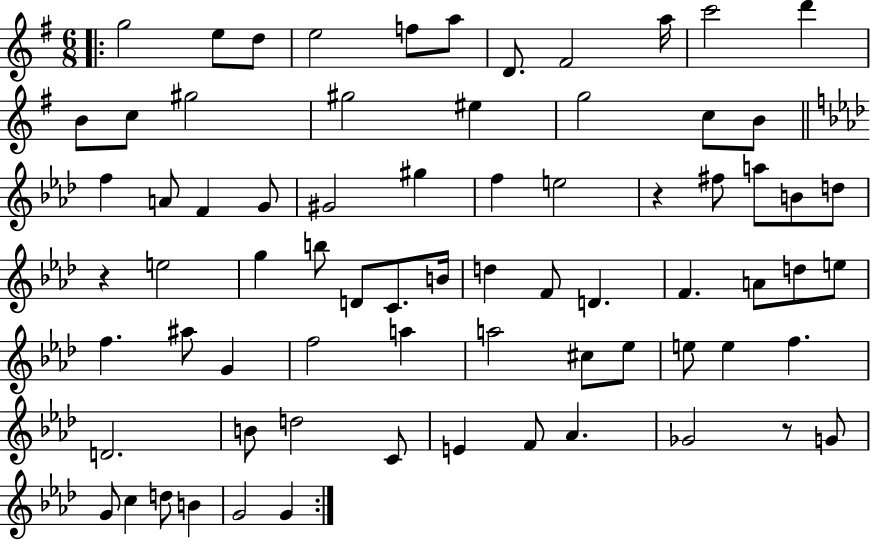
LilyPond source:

{
  \clef treble
  \numericTimeSignature
  \time 6/8
  \key g \major
  \repeat volta 2 { \bar ".|:" g''2 e''8 d''8 | e''2 f''8 a''8 | d'8. fis'2 a''16 | c'''2 d'''4 | \break b'8 c''8 gis''2 | gis''2 eis''4 | g''2 c''8 b'8 | \bar "||" \break \key f \minor f''4 a'8 f'4 g'8 | gis'2 gis''4 | f''4 e''2 | r4 fis''8 a''8 b'8 d''8 | \break r4 e''2 | g''4 b''8 d'8 c'8. b'16 | d''4 f'8 d'4. | f'4. a'8 d''8 e''8 | \break f''4. ais''8 g'4 | f''2 a''4 | a''2 cis''8 ees''8 | e''8 e''4 f''4. | \break d'2. | b'8 d''2 c'8 | e'4 f'8 aes'4. | ges'2 r8 g'8 | \break g'8 c''4 d''8 b'4 | g'2 g'4 | }
}